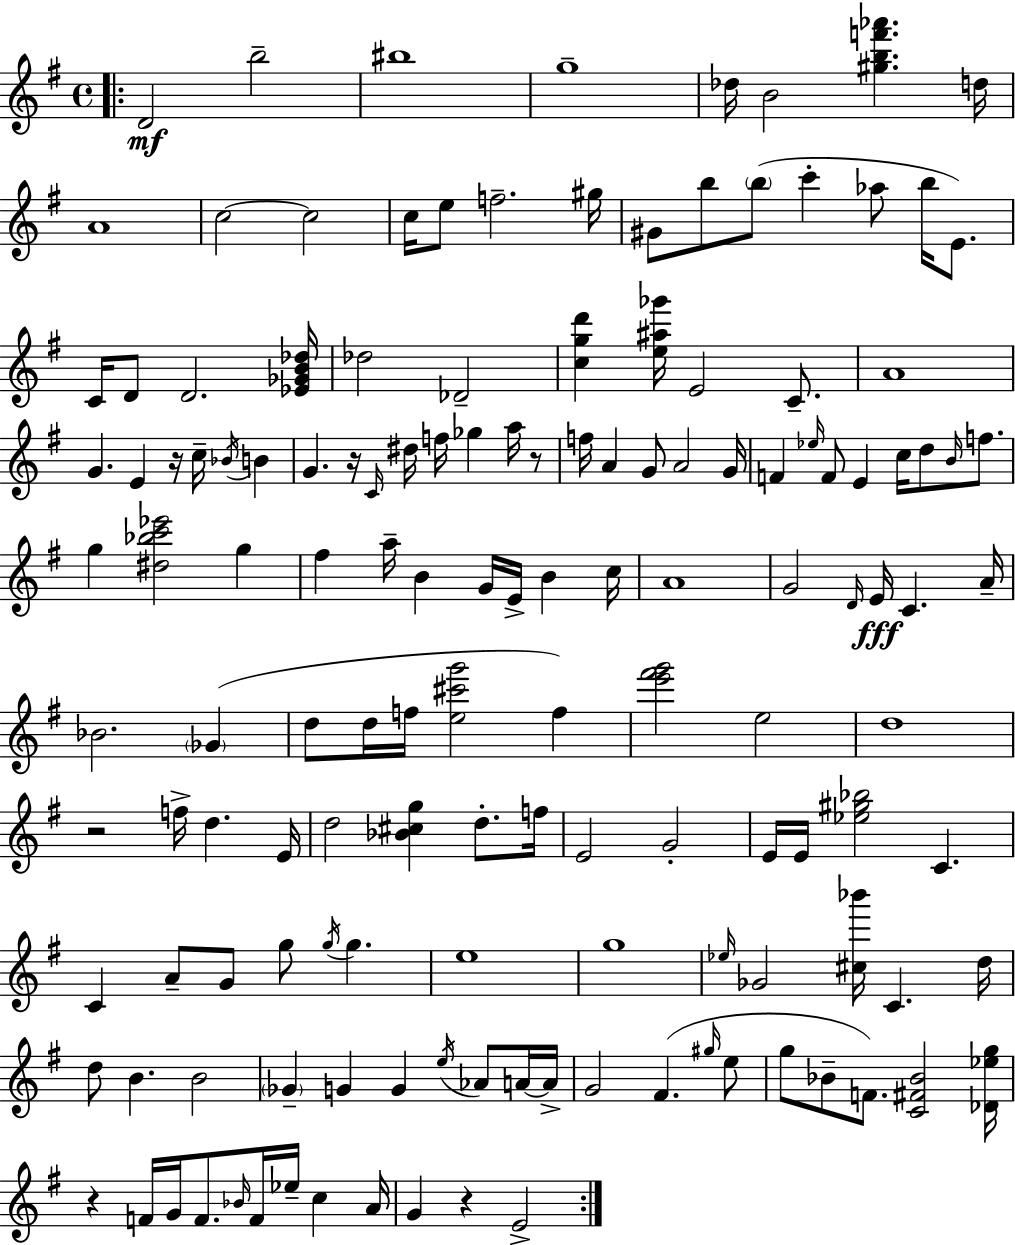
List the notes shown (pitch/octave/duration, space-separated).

D4/h B5/h B#5/w G5/w Db5/s B4/h [G#5,B5,F6,Ab6]/q. D5/s A4/w C5/h C5/h C5/s E5/e F5/h. G#5/s G#4/e B5/e B5/e C6/q Ab5/e B5/s E4/e. C4/s D4/e D4/h. [Eb4,Gb4,B4,Db5]/s Db5/h Db4/h [C5,G5,D6]/q [E5,A#5,Gb6]/s E4/h C4/e. A4/w G4/q. E4/q R/s C5/s {Bb4/s} B4/q G4/q. R/s {C4/s} D#5/s F5/s Gb5/q A5/s R/e F5/s A4/q G4/e A4/h G4/s F4/q {Eb5/s} F4/e E4/q C5/s D5/e {B4/s} F5/e. G5/q [D#5,Bb5,C6,Eb6]/h G5/q F#5/q A5/s B4/q G4/s E4/s B4/q C5/s A4/w G4/h {D4/s} E4/s C4/q. A4/s Bb4/h. Gb4/q D5/e D5/s F5/s [E5,C#6,G6]/h F5/q [E6,F#6,G6]/h E5/h D5/w R/h F5/s D5/q. E4/s D5/h [Bb4,C#5,G5]/q D5/e. F5/s E4/h G4/h E4/s E4/s [Eb5,G#5,Bb5]/h C4/q. C4/q A4/e G4/e G5/e {G5/s} G5/q. E5/w G5/w {Eb5/s} Gb4/h [C#5,Bb6]/s C4/q. D5/s D5/e B4/q. B4/h Gb4/q G4/q G4/q {E5/s} Ab4/e A4/s A4/s G4/h F#4/q. {G#5/s} E5/e G5/e Bb4/e F4/e. [C4,F#4,Bb4]/h [Db4,Eb5,G5]/s R/q F4/s G4/s F4/e. {Bb4/s} F4/s Eb5/s C5/q A4/s G4/q R/q E4/h